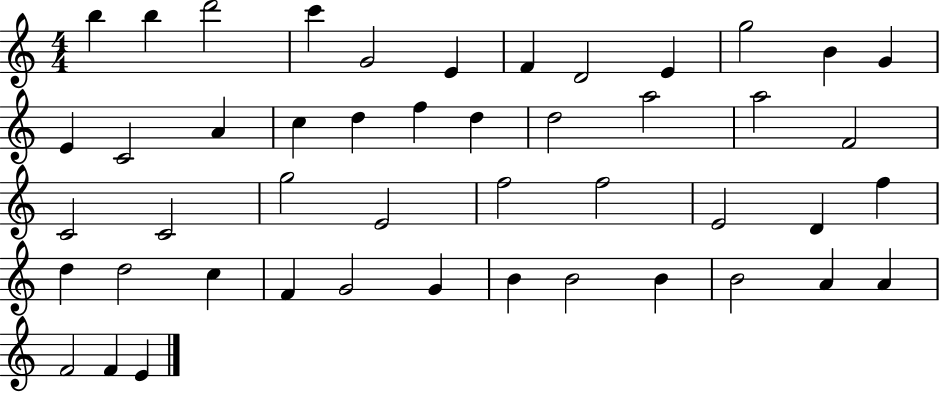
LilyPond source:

{
  \clef treble
  \numericTimeSignature
  \time 4/4
  \key c \major
  b''4 b''4 d'''2 | c'''4 g'2 e'4 | f'4 d'2 e'4 | g''2 b'4 g'4 | \break e'4 c'2 a'4 | c''4 d''4 f''4 d''4 | d''2 a''2 | a''2 f'2 | \break c'2 c'2 | g''2 e'2 | f''2 f''2 | e'2 d'4 f''4 | \break d''4 d''2 c''4 | f'4 g'2 g'4 | b'4 b'2 b'4 | b'2 a'4 a'4 | \break f'2 f'4 e'4 | \bar "|."
}